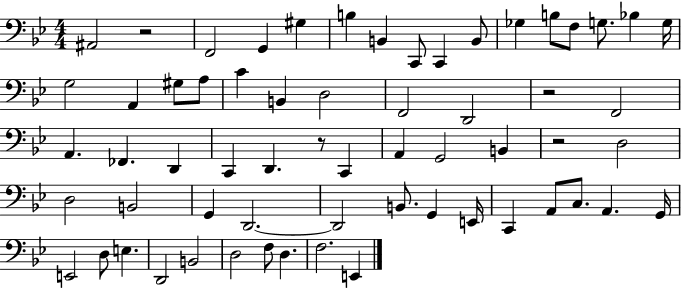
X:1
T:
M:4/4
L:1/8
K:Bb clef=bass
^A,,4 z4 | F,,4 G,,2 ^G,2 | =B,2 =B,,2 C,, C,,2 =B,, | _G,2 =B, F, =G,3/2 _B,2 =G,/2 |
G,4 A,,2 ^G, A, | C2 =B,,2 D,4 | F,,4 D,,4 | z4 F,,4 |
A,,3 _F,,3 D,,2 | C,,2 D,,3 z C,,2 | A,,2 G,,4 =B,,2 | z4 D,4 |
D,4 =B,,4 | G,,2 D,,6- | D,,4 =B,,3/2 G,,2 =E,,/2 | C,,2 A,, C,3/2 A,,3 G,,/2 |
=E,,4 D, =E,3 | D,,4 =B,,4 | D,4 F, D,3 | F,6 =E,,2 |]